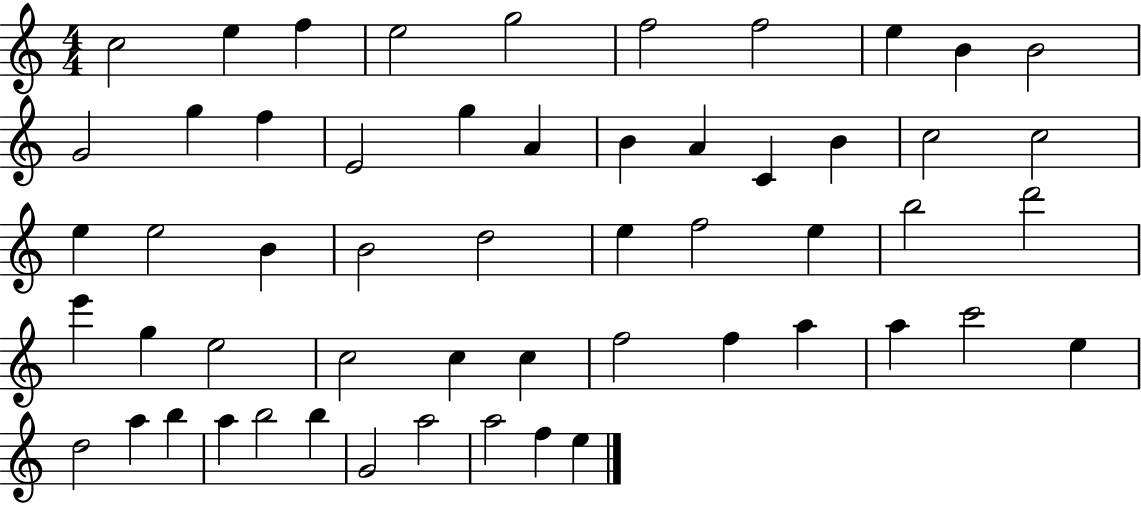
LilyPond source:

{
  \clef treble
  \numericTimeSignature
  \time 4/4
  \key c \major
  c''2 e''4 f''4 | e''2 g''2 | f''2 f''2 | e''4 b'4 b'2 | \break g'2 g''4 f''4 | e'2 g''4 a'4 | b'4 a'4 c'4 b'4 | c''2 c''2 | \break e''4 e''2 b'4 | b'2 d''2 | e''4 f''2 e''4 | b''2 d'''2 | \break e'''4 g''4 e''2 | c''2 c''4 c''4 | f''2 f''4 a''4 | a''4 c'''2 e''4 | \break d''2 a''4 b''4 | a''4 b''2 b''4 | g'2 a''2 | a''2 f''4 e''4 | \break \bar "|."
}